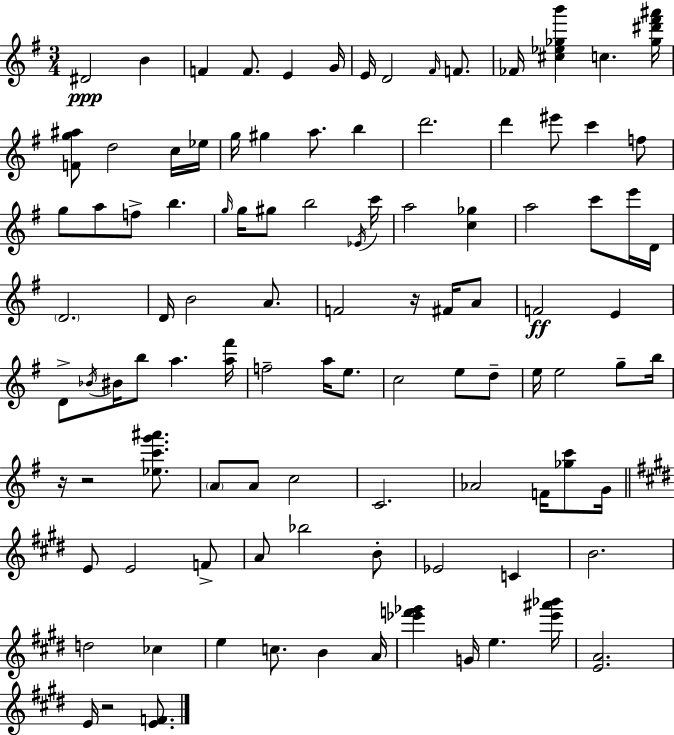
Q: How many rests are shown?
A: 4